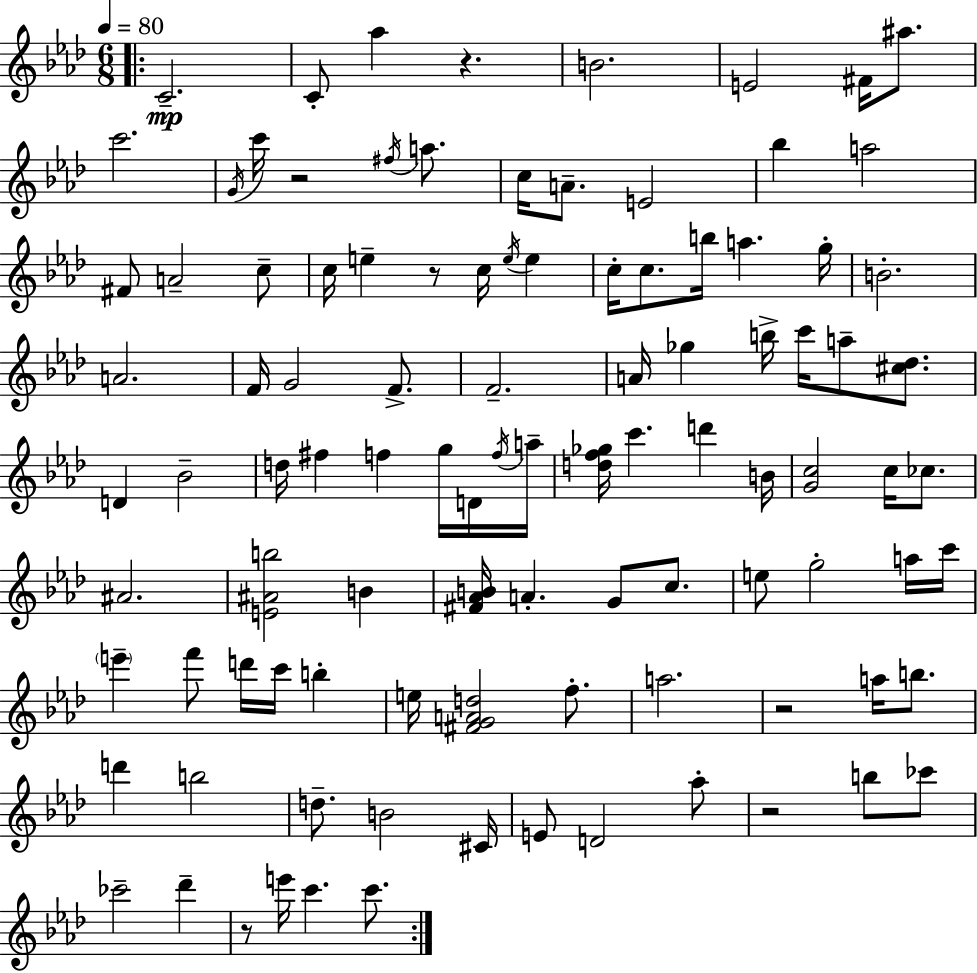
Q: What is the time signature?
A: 6/8